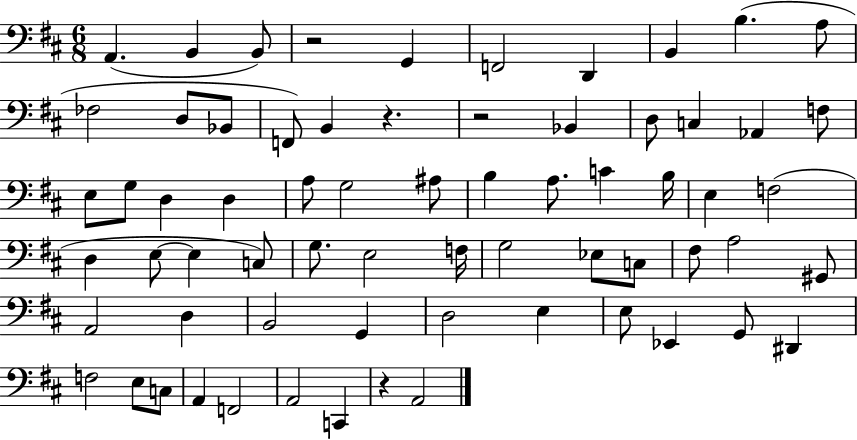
A2/q. B2/q B2/e R/h G2/q F2/h D2/q B2/q B3/q. A3/e Fb3/h D3/e Bb2/e F2/e B2/q R/q. R/h Bb2/q D3/e C3/q Ab2/q F3/e E3/e G3/e D3/q D3/q A3/e G3/h A#3/e B3/q A3/e. C4/q B3/s E3/q F3/h D3/q E3/e E3/q C3/e G3/e. E3/h F3/s G3/h Eb3/e C3/e F#3/e A3/h G#2/e A2/h D3/q B2/h G2/q D3/h E3/q E3/e Eb2/q G2/e D#2/q F3/h E3/e C3/e A2/q F2/h A2/h C2/q R/q A2/h